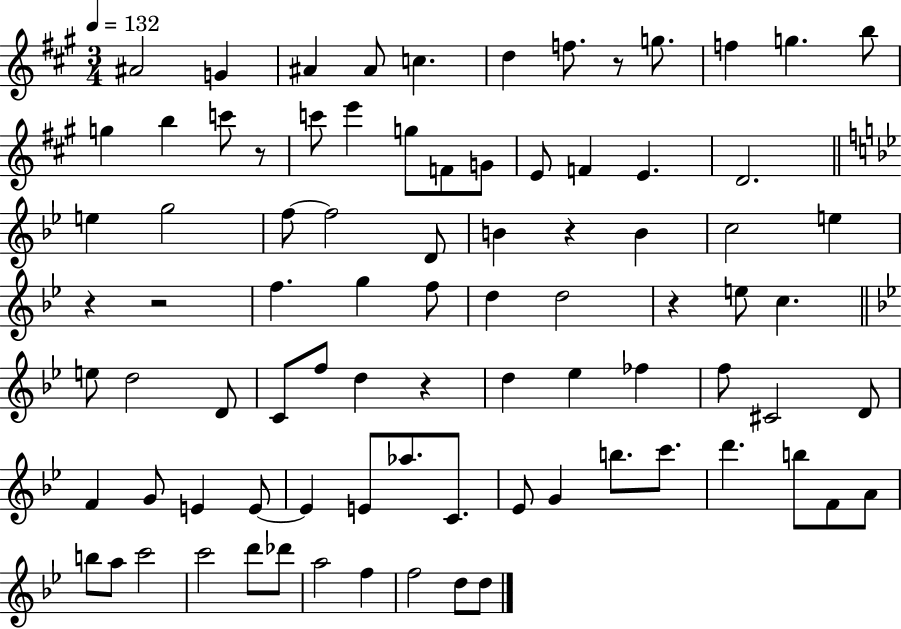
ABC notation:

X:1
T:
M:3/4
L:1/8
Q:1/4=132
K:A
^A4 =G2 | ^A2 ^A =c3 | d2 =f3/2 z =g3/2 | =f2 =g3 b |
=g2 b2 =c' z | =c' e'2 =g =F =G | E =F2 E3 | D6 ||
K:Gm
=e2 g4 | f- f4 D | =B2 z2 =B2 | c4 =e2 |
z2 z4 | f3 g2 f | d2 d4 | z2 =e c3 ||
K:Gm
=e d4 D | C f d2 z2 | d2 e2 _f2 | f ^C4 D |
F2 G =E2 =E- | =E2 =E _a3/2 C3/2 | E G2 =b3/2 c'3/2 | d'3 =b F A |
=b a c'4 | c'4 d' _d' | a4 f2 | f4 d d |]